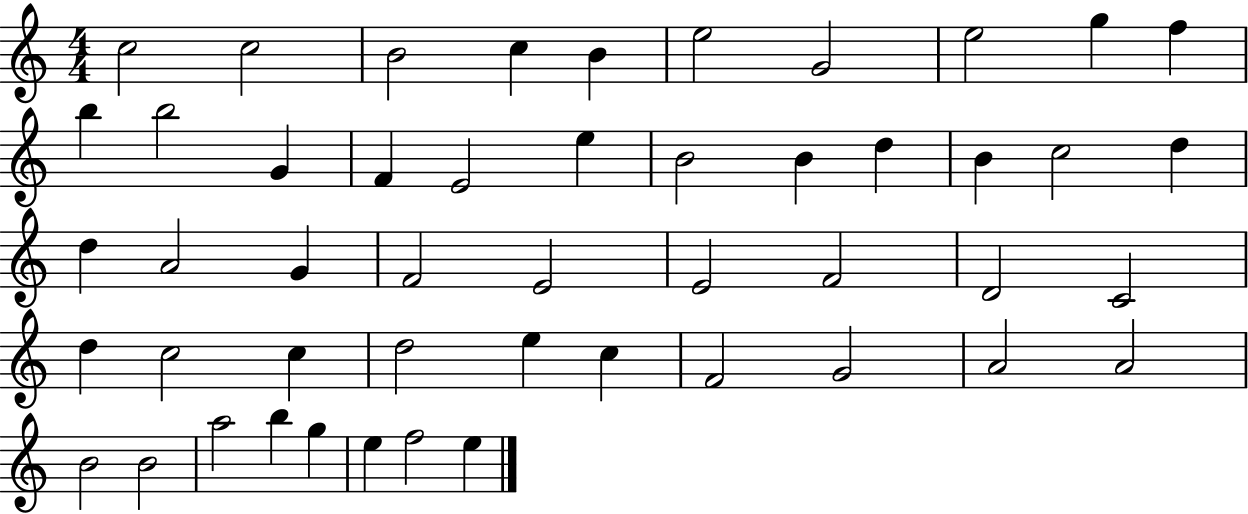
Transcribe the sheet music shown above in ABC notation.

X:1
T:
M:4/4
L:1/8
K:C
c4 c4 | B4 c2 B2 | e4 G4 | e4 g2 f2 |
b2 b4 G2 | F2 E4 e2 | B4 B2 d2 | B2 c4 d2 |
d2 A4 G2 | F4 E4 | E4 F4 | D4 C4 |
d2 c4 c2 | d4 e2 c2 | F4 G4 | A4 A4 |
B4 B4 | a4 b2 g2 | e2 f4 e2 |]